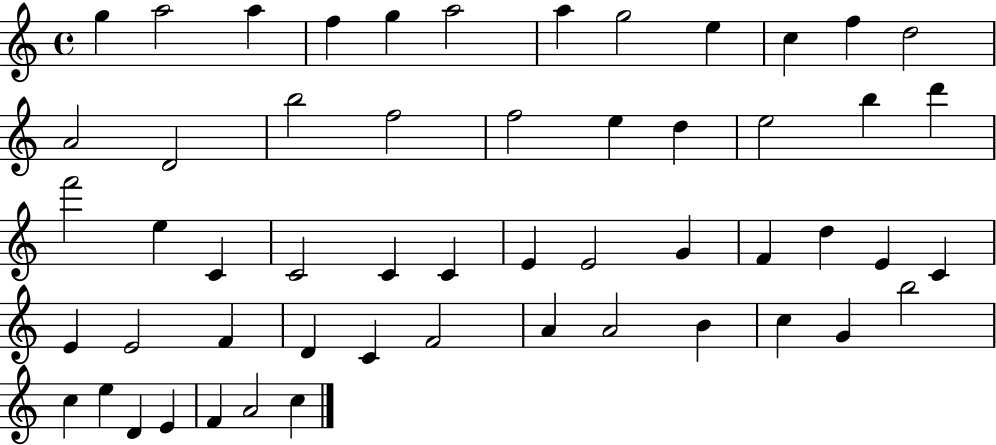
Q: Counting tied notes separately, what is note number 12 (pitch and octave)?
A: D5